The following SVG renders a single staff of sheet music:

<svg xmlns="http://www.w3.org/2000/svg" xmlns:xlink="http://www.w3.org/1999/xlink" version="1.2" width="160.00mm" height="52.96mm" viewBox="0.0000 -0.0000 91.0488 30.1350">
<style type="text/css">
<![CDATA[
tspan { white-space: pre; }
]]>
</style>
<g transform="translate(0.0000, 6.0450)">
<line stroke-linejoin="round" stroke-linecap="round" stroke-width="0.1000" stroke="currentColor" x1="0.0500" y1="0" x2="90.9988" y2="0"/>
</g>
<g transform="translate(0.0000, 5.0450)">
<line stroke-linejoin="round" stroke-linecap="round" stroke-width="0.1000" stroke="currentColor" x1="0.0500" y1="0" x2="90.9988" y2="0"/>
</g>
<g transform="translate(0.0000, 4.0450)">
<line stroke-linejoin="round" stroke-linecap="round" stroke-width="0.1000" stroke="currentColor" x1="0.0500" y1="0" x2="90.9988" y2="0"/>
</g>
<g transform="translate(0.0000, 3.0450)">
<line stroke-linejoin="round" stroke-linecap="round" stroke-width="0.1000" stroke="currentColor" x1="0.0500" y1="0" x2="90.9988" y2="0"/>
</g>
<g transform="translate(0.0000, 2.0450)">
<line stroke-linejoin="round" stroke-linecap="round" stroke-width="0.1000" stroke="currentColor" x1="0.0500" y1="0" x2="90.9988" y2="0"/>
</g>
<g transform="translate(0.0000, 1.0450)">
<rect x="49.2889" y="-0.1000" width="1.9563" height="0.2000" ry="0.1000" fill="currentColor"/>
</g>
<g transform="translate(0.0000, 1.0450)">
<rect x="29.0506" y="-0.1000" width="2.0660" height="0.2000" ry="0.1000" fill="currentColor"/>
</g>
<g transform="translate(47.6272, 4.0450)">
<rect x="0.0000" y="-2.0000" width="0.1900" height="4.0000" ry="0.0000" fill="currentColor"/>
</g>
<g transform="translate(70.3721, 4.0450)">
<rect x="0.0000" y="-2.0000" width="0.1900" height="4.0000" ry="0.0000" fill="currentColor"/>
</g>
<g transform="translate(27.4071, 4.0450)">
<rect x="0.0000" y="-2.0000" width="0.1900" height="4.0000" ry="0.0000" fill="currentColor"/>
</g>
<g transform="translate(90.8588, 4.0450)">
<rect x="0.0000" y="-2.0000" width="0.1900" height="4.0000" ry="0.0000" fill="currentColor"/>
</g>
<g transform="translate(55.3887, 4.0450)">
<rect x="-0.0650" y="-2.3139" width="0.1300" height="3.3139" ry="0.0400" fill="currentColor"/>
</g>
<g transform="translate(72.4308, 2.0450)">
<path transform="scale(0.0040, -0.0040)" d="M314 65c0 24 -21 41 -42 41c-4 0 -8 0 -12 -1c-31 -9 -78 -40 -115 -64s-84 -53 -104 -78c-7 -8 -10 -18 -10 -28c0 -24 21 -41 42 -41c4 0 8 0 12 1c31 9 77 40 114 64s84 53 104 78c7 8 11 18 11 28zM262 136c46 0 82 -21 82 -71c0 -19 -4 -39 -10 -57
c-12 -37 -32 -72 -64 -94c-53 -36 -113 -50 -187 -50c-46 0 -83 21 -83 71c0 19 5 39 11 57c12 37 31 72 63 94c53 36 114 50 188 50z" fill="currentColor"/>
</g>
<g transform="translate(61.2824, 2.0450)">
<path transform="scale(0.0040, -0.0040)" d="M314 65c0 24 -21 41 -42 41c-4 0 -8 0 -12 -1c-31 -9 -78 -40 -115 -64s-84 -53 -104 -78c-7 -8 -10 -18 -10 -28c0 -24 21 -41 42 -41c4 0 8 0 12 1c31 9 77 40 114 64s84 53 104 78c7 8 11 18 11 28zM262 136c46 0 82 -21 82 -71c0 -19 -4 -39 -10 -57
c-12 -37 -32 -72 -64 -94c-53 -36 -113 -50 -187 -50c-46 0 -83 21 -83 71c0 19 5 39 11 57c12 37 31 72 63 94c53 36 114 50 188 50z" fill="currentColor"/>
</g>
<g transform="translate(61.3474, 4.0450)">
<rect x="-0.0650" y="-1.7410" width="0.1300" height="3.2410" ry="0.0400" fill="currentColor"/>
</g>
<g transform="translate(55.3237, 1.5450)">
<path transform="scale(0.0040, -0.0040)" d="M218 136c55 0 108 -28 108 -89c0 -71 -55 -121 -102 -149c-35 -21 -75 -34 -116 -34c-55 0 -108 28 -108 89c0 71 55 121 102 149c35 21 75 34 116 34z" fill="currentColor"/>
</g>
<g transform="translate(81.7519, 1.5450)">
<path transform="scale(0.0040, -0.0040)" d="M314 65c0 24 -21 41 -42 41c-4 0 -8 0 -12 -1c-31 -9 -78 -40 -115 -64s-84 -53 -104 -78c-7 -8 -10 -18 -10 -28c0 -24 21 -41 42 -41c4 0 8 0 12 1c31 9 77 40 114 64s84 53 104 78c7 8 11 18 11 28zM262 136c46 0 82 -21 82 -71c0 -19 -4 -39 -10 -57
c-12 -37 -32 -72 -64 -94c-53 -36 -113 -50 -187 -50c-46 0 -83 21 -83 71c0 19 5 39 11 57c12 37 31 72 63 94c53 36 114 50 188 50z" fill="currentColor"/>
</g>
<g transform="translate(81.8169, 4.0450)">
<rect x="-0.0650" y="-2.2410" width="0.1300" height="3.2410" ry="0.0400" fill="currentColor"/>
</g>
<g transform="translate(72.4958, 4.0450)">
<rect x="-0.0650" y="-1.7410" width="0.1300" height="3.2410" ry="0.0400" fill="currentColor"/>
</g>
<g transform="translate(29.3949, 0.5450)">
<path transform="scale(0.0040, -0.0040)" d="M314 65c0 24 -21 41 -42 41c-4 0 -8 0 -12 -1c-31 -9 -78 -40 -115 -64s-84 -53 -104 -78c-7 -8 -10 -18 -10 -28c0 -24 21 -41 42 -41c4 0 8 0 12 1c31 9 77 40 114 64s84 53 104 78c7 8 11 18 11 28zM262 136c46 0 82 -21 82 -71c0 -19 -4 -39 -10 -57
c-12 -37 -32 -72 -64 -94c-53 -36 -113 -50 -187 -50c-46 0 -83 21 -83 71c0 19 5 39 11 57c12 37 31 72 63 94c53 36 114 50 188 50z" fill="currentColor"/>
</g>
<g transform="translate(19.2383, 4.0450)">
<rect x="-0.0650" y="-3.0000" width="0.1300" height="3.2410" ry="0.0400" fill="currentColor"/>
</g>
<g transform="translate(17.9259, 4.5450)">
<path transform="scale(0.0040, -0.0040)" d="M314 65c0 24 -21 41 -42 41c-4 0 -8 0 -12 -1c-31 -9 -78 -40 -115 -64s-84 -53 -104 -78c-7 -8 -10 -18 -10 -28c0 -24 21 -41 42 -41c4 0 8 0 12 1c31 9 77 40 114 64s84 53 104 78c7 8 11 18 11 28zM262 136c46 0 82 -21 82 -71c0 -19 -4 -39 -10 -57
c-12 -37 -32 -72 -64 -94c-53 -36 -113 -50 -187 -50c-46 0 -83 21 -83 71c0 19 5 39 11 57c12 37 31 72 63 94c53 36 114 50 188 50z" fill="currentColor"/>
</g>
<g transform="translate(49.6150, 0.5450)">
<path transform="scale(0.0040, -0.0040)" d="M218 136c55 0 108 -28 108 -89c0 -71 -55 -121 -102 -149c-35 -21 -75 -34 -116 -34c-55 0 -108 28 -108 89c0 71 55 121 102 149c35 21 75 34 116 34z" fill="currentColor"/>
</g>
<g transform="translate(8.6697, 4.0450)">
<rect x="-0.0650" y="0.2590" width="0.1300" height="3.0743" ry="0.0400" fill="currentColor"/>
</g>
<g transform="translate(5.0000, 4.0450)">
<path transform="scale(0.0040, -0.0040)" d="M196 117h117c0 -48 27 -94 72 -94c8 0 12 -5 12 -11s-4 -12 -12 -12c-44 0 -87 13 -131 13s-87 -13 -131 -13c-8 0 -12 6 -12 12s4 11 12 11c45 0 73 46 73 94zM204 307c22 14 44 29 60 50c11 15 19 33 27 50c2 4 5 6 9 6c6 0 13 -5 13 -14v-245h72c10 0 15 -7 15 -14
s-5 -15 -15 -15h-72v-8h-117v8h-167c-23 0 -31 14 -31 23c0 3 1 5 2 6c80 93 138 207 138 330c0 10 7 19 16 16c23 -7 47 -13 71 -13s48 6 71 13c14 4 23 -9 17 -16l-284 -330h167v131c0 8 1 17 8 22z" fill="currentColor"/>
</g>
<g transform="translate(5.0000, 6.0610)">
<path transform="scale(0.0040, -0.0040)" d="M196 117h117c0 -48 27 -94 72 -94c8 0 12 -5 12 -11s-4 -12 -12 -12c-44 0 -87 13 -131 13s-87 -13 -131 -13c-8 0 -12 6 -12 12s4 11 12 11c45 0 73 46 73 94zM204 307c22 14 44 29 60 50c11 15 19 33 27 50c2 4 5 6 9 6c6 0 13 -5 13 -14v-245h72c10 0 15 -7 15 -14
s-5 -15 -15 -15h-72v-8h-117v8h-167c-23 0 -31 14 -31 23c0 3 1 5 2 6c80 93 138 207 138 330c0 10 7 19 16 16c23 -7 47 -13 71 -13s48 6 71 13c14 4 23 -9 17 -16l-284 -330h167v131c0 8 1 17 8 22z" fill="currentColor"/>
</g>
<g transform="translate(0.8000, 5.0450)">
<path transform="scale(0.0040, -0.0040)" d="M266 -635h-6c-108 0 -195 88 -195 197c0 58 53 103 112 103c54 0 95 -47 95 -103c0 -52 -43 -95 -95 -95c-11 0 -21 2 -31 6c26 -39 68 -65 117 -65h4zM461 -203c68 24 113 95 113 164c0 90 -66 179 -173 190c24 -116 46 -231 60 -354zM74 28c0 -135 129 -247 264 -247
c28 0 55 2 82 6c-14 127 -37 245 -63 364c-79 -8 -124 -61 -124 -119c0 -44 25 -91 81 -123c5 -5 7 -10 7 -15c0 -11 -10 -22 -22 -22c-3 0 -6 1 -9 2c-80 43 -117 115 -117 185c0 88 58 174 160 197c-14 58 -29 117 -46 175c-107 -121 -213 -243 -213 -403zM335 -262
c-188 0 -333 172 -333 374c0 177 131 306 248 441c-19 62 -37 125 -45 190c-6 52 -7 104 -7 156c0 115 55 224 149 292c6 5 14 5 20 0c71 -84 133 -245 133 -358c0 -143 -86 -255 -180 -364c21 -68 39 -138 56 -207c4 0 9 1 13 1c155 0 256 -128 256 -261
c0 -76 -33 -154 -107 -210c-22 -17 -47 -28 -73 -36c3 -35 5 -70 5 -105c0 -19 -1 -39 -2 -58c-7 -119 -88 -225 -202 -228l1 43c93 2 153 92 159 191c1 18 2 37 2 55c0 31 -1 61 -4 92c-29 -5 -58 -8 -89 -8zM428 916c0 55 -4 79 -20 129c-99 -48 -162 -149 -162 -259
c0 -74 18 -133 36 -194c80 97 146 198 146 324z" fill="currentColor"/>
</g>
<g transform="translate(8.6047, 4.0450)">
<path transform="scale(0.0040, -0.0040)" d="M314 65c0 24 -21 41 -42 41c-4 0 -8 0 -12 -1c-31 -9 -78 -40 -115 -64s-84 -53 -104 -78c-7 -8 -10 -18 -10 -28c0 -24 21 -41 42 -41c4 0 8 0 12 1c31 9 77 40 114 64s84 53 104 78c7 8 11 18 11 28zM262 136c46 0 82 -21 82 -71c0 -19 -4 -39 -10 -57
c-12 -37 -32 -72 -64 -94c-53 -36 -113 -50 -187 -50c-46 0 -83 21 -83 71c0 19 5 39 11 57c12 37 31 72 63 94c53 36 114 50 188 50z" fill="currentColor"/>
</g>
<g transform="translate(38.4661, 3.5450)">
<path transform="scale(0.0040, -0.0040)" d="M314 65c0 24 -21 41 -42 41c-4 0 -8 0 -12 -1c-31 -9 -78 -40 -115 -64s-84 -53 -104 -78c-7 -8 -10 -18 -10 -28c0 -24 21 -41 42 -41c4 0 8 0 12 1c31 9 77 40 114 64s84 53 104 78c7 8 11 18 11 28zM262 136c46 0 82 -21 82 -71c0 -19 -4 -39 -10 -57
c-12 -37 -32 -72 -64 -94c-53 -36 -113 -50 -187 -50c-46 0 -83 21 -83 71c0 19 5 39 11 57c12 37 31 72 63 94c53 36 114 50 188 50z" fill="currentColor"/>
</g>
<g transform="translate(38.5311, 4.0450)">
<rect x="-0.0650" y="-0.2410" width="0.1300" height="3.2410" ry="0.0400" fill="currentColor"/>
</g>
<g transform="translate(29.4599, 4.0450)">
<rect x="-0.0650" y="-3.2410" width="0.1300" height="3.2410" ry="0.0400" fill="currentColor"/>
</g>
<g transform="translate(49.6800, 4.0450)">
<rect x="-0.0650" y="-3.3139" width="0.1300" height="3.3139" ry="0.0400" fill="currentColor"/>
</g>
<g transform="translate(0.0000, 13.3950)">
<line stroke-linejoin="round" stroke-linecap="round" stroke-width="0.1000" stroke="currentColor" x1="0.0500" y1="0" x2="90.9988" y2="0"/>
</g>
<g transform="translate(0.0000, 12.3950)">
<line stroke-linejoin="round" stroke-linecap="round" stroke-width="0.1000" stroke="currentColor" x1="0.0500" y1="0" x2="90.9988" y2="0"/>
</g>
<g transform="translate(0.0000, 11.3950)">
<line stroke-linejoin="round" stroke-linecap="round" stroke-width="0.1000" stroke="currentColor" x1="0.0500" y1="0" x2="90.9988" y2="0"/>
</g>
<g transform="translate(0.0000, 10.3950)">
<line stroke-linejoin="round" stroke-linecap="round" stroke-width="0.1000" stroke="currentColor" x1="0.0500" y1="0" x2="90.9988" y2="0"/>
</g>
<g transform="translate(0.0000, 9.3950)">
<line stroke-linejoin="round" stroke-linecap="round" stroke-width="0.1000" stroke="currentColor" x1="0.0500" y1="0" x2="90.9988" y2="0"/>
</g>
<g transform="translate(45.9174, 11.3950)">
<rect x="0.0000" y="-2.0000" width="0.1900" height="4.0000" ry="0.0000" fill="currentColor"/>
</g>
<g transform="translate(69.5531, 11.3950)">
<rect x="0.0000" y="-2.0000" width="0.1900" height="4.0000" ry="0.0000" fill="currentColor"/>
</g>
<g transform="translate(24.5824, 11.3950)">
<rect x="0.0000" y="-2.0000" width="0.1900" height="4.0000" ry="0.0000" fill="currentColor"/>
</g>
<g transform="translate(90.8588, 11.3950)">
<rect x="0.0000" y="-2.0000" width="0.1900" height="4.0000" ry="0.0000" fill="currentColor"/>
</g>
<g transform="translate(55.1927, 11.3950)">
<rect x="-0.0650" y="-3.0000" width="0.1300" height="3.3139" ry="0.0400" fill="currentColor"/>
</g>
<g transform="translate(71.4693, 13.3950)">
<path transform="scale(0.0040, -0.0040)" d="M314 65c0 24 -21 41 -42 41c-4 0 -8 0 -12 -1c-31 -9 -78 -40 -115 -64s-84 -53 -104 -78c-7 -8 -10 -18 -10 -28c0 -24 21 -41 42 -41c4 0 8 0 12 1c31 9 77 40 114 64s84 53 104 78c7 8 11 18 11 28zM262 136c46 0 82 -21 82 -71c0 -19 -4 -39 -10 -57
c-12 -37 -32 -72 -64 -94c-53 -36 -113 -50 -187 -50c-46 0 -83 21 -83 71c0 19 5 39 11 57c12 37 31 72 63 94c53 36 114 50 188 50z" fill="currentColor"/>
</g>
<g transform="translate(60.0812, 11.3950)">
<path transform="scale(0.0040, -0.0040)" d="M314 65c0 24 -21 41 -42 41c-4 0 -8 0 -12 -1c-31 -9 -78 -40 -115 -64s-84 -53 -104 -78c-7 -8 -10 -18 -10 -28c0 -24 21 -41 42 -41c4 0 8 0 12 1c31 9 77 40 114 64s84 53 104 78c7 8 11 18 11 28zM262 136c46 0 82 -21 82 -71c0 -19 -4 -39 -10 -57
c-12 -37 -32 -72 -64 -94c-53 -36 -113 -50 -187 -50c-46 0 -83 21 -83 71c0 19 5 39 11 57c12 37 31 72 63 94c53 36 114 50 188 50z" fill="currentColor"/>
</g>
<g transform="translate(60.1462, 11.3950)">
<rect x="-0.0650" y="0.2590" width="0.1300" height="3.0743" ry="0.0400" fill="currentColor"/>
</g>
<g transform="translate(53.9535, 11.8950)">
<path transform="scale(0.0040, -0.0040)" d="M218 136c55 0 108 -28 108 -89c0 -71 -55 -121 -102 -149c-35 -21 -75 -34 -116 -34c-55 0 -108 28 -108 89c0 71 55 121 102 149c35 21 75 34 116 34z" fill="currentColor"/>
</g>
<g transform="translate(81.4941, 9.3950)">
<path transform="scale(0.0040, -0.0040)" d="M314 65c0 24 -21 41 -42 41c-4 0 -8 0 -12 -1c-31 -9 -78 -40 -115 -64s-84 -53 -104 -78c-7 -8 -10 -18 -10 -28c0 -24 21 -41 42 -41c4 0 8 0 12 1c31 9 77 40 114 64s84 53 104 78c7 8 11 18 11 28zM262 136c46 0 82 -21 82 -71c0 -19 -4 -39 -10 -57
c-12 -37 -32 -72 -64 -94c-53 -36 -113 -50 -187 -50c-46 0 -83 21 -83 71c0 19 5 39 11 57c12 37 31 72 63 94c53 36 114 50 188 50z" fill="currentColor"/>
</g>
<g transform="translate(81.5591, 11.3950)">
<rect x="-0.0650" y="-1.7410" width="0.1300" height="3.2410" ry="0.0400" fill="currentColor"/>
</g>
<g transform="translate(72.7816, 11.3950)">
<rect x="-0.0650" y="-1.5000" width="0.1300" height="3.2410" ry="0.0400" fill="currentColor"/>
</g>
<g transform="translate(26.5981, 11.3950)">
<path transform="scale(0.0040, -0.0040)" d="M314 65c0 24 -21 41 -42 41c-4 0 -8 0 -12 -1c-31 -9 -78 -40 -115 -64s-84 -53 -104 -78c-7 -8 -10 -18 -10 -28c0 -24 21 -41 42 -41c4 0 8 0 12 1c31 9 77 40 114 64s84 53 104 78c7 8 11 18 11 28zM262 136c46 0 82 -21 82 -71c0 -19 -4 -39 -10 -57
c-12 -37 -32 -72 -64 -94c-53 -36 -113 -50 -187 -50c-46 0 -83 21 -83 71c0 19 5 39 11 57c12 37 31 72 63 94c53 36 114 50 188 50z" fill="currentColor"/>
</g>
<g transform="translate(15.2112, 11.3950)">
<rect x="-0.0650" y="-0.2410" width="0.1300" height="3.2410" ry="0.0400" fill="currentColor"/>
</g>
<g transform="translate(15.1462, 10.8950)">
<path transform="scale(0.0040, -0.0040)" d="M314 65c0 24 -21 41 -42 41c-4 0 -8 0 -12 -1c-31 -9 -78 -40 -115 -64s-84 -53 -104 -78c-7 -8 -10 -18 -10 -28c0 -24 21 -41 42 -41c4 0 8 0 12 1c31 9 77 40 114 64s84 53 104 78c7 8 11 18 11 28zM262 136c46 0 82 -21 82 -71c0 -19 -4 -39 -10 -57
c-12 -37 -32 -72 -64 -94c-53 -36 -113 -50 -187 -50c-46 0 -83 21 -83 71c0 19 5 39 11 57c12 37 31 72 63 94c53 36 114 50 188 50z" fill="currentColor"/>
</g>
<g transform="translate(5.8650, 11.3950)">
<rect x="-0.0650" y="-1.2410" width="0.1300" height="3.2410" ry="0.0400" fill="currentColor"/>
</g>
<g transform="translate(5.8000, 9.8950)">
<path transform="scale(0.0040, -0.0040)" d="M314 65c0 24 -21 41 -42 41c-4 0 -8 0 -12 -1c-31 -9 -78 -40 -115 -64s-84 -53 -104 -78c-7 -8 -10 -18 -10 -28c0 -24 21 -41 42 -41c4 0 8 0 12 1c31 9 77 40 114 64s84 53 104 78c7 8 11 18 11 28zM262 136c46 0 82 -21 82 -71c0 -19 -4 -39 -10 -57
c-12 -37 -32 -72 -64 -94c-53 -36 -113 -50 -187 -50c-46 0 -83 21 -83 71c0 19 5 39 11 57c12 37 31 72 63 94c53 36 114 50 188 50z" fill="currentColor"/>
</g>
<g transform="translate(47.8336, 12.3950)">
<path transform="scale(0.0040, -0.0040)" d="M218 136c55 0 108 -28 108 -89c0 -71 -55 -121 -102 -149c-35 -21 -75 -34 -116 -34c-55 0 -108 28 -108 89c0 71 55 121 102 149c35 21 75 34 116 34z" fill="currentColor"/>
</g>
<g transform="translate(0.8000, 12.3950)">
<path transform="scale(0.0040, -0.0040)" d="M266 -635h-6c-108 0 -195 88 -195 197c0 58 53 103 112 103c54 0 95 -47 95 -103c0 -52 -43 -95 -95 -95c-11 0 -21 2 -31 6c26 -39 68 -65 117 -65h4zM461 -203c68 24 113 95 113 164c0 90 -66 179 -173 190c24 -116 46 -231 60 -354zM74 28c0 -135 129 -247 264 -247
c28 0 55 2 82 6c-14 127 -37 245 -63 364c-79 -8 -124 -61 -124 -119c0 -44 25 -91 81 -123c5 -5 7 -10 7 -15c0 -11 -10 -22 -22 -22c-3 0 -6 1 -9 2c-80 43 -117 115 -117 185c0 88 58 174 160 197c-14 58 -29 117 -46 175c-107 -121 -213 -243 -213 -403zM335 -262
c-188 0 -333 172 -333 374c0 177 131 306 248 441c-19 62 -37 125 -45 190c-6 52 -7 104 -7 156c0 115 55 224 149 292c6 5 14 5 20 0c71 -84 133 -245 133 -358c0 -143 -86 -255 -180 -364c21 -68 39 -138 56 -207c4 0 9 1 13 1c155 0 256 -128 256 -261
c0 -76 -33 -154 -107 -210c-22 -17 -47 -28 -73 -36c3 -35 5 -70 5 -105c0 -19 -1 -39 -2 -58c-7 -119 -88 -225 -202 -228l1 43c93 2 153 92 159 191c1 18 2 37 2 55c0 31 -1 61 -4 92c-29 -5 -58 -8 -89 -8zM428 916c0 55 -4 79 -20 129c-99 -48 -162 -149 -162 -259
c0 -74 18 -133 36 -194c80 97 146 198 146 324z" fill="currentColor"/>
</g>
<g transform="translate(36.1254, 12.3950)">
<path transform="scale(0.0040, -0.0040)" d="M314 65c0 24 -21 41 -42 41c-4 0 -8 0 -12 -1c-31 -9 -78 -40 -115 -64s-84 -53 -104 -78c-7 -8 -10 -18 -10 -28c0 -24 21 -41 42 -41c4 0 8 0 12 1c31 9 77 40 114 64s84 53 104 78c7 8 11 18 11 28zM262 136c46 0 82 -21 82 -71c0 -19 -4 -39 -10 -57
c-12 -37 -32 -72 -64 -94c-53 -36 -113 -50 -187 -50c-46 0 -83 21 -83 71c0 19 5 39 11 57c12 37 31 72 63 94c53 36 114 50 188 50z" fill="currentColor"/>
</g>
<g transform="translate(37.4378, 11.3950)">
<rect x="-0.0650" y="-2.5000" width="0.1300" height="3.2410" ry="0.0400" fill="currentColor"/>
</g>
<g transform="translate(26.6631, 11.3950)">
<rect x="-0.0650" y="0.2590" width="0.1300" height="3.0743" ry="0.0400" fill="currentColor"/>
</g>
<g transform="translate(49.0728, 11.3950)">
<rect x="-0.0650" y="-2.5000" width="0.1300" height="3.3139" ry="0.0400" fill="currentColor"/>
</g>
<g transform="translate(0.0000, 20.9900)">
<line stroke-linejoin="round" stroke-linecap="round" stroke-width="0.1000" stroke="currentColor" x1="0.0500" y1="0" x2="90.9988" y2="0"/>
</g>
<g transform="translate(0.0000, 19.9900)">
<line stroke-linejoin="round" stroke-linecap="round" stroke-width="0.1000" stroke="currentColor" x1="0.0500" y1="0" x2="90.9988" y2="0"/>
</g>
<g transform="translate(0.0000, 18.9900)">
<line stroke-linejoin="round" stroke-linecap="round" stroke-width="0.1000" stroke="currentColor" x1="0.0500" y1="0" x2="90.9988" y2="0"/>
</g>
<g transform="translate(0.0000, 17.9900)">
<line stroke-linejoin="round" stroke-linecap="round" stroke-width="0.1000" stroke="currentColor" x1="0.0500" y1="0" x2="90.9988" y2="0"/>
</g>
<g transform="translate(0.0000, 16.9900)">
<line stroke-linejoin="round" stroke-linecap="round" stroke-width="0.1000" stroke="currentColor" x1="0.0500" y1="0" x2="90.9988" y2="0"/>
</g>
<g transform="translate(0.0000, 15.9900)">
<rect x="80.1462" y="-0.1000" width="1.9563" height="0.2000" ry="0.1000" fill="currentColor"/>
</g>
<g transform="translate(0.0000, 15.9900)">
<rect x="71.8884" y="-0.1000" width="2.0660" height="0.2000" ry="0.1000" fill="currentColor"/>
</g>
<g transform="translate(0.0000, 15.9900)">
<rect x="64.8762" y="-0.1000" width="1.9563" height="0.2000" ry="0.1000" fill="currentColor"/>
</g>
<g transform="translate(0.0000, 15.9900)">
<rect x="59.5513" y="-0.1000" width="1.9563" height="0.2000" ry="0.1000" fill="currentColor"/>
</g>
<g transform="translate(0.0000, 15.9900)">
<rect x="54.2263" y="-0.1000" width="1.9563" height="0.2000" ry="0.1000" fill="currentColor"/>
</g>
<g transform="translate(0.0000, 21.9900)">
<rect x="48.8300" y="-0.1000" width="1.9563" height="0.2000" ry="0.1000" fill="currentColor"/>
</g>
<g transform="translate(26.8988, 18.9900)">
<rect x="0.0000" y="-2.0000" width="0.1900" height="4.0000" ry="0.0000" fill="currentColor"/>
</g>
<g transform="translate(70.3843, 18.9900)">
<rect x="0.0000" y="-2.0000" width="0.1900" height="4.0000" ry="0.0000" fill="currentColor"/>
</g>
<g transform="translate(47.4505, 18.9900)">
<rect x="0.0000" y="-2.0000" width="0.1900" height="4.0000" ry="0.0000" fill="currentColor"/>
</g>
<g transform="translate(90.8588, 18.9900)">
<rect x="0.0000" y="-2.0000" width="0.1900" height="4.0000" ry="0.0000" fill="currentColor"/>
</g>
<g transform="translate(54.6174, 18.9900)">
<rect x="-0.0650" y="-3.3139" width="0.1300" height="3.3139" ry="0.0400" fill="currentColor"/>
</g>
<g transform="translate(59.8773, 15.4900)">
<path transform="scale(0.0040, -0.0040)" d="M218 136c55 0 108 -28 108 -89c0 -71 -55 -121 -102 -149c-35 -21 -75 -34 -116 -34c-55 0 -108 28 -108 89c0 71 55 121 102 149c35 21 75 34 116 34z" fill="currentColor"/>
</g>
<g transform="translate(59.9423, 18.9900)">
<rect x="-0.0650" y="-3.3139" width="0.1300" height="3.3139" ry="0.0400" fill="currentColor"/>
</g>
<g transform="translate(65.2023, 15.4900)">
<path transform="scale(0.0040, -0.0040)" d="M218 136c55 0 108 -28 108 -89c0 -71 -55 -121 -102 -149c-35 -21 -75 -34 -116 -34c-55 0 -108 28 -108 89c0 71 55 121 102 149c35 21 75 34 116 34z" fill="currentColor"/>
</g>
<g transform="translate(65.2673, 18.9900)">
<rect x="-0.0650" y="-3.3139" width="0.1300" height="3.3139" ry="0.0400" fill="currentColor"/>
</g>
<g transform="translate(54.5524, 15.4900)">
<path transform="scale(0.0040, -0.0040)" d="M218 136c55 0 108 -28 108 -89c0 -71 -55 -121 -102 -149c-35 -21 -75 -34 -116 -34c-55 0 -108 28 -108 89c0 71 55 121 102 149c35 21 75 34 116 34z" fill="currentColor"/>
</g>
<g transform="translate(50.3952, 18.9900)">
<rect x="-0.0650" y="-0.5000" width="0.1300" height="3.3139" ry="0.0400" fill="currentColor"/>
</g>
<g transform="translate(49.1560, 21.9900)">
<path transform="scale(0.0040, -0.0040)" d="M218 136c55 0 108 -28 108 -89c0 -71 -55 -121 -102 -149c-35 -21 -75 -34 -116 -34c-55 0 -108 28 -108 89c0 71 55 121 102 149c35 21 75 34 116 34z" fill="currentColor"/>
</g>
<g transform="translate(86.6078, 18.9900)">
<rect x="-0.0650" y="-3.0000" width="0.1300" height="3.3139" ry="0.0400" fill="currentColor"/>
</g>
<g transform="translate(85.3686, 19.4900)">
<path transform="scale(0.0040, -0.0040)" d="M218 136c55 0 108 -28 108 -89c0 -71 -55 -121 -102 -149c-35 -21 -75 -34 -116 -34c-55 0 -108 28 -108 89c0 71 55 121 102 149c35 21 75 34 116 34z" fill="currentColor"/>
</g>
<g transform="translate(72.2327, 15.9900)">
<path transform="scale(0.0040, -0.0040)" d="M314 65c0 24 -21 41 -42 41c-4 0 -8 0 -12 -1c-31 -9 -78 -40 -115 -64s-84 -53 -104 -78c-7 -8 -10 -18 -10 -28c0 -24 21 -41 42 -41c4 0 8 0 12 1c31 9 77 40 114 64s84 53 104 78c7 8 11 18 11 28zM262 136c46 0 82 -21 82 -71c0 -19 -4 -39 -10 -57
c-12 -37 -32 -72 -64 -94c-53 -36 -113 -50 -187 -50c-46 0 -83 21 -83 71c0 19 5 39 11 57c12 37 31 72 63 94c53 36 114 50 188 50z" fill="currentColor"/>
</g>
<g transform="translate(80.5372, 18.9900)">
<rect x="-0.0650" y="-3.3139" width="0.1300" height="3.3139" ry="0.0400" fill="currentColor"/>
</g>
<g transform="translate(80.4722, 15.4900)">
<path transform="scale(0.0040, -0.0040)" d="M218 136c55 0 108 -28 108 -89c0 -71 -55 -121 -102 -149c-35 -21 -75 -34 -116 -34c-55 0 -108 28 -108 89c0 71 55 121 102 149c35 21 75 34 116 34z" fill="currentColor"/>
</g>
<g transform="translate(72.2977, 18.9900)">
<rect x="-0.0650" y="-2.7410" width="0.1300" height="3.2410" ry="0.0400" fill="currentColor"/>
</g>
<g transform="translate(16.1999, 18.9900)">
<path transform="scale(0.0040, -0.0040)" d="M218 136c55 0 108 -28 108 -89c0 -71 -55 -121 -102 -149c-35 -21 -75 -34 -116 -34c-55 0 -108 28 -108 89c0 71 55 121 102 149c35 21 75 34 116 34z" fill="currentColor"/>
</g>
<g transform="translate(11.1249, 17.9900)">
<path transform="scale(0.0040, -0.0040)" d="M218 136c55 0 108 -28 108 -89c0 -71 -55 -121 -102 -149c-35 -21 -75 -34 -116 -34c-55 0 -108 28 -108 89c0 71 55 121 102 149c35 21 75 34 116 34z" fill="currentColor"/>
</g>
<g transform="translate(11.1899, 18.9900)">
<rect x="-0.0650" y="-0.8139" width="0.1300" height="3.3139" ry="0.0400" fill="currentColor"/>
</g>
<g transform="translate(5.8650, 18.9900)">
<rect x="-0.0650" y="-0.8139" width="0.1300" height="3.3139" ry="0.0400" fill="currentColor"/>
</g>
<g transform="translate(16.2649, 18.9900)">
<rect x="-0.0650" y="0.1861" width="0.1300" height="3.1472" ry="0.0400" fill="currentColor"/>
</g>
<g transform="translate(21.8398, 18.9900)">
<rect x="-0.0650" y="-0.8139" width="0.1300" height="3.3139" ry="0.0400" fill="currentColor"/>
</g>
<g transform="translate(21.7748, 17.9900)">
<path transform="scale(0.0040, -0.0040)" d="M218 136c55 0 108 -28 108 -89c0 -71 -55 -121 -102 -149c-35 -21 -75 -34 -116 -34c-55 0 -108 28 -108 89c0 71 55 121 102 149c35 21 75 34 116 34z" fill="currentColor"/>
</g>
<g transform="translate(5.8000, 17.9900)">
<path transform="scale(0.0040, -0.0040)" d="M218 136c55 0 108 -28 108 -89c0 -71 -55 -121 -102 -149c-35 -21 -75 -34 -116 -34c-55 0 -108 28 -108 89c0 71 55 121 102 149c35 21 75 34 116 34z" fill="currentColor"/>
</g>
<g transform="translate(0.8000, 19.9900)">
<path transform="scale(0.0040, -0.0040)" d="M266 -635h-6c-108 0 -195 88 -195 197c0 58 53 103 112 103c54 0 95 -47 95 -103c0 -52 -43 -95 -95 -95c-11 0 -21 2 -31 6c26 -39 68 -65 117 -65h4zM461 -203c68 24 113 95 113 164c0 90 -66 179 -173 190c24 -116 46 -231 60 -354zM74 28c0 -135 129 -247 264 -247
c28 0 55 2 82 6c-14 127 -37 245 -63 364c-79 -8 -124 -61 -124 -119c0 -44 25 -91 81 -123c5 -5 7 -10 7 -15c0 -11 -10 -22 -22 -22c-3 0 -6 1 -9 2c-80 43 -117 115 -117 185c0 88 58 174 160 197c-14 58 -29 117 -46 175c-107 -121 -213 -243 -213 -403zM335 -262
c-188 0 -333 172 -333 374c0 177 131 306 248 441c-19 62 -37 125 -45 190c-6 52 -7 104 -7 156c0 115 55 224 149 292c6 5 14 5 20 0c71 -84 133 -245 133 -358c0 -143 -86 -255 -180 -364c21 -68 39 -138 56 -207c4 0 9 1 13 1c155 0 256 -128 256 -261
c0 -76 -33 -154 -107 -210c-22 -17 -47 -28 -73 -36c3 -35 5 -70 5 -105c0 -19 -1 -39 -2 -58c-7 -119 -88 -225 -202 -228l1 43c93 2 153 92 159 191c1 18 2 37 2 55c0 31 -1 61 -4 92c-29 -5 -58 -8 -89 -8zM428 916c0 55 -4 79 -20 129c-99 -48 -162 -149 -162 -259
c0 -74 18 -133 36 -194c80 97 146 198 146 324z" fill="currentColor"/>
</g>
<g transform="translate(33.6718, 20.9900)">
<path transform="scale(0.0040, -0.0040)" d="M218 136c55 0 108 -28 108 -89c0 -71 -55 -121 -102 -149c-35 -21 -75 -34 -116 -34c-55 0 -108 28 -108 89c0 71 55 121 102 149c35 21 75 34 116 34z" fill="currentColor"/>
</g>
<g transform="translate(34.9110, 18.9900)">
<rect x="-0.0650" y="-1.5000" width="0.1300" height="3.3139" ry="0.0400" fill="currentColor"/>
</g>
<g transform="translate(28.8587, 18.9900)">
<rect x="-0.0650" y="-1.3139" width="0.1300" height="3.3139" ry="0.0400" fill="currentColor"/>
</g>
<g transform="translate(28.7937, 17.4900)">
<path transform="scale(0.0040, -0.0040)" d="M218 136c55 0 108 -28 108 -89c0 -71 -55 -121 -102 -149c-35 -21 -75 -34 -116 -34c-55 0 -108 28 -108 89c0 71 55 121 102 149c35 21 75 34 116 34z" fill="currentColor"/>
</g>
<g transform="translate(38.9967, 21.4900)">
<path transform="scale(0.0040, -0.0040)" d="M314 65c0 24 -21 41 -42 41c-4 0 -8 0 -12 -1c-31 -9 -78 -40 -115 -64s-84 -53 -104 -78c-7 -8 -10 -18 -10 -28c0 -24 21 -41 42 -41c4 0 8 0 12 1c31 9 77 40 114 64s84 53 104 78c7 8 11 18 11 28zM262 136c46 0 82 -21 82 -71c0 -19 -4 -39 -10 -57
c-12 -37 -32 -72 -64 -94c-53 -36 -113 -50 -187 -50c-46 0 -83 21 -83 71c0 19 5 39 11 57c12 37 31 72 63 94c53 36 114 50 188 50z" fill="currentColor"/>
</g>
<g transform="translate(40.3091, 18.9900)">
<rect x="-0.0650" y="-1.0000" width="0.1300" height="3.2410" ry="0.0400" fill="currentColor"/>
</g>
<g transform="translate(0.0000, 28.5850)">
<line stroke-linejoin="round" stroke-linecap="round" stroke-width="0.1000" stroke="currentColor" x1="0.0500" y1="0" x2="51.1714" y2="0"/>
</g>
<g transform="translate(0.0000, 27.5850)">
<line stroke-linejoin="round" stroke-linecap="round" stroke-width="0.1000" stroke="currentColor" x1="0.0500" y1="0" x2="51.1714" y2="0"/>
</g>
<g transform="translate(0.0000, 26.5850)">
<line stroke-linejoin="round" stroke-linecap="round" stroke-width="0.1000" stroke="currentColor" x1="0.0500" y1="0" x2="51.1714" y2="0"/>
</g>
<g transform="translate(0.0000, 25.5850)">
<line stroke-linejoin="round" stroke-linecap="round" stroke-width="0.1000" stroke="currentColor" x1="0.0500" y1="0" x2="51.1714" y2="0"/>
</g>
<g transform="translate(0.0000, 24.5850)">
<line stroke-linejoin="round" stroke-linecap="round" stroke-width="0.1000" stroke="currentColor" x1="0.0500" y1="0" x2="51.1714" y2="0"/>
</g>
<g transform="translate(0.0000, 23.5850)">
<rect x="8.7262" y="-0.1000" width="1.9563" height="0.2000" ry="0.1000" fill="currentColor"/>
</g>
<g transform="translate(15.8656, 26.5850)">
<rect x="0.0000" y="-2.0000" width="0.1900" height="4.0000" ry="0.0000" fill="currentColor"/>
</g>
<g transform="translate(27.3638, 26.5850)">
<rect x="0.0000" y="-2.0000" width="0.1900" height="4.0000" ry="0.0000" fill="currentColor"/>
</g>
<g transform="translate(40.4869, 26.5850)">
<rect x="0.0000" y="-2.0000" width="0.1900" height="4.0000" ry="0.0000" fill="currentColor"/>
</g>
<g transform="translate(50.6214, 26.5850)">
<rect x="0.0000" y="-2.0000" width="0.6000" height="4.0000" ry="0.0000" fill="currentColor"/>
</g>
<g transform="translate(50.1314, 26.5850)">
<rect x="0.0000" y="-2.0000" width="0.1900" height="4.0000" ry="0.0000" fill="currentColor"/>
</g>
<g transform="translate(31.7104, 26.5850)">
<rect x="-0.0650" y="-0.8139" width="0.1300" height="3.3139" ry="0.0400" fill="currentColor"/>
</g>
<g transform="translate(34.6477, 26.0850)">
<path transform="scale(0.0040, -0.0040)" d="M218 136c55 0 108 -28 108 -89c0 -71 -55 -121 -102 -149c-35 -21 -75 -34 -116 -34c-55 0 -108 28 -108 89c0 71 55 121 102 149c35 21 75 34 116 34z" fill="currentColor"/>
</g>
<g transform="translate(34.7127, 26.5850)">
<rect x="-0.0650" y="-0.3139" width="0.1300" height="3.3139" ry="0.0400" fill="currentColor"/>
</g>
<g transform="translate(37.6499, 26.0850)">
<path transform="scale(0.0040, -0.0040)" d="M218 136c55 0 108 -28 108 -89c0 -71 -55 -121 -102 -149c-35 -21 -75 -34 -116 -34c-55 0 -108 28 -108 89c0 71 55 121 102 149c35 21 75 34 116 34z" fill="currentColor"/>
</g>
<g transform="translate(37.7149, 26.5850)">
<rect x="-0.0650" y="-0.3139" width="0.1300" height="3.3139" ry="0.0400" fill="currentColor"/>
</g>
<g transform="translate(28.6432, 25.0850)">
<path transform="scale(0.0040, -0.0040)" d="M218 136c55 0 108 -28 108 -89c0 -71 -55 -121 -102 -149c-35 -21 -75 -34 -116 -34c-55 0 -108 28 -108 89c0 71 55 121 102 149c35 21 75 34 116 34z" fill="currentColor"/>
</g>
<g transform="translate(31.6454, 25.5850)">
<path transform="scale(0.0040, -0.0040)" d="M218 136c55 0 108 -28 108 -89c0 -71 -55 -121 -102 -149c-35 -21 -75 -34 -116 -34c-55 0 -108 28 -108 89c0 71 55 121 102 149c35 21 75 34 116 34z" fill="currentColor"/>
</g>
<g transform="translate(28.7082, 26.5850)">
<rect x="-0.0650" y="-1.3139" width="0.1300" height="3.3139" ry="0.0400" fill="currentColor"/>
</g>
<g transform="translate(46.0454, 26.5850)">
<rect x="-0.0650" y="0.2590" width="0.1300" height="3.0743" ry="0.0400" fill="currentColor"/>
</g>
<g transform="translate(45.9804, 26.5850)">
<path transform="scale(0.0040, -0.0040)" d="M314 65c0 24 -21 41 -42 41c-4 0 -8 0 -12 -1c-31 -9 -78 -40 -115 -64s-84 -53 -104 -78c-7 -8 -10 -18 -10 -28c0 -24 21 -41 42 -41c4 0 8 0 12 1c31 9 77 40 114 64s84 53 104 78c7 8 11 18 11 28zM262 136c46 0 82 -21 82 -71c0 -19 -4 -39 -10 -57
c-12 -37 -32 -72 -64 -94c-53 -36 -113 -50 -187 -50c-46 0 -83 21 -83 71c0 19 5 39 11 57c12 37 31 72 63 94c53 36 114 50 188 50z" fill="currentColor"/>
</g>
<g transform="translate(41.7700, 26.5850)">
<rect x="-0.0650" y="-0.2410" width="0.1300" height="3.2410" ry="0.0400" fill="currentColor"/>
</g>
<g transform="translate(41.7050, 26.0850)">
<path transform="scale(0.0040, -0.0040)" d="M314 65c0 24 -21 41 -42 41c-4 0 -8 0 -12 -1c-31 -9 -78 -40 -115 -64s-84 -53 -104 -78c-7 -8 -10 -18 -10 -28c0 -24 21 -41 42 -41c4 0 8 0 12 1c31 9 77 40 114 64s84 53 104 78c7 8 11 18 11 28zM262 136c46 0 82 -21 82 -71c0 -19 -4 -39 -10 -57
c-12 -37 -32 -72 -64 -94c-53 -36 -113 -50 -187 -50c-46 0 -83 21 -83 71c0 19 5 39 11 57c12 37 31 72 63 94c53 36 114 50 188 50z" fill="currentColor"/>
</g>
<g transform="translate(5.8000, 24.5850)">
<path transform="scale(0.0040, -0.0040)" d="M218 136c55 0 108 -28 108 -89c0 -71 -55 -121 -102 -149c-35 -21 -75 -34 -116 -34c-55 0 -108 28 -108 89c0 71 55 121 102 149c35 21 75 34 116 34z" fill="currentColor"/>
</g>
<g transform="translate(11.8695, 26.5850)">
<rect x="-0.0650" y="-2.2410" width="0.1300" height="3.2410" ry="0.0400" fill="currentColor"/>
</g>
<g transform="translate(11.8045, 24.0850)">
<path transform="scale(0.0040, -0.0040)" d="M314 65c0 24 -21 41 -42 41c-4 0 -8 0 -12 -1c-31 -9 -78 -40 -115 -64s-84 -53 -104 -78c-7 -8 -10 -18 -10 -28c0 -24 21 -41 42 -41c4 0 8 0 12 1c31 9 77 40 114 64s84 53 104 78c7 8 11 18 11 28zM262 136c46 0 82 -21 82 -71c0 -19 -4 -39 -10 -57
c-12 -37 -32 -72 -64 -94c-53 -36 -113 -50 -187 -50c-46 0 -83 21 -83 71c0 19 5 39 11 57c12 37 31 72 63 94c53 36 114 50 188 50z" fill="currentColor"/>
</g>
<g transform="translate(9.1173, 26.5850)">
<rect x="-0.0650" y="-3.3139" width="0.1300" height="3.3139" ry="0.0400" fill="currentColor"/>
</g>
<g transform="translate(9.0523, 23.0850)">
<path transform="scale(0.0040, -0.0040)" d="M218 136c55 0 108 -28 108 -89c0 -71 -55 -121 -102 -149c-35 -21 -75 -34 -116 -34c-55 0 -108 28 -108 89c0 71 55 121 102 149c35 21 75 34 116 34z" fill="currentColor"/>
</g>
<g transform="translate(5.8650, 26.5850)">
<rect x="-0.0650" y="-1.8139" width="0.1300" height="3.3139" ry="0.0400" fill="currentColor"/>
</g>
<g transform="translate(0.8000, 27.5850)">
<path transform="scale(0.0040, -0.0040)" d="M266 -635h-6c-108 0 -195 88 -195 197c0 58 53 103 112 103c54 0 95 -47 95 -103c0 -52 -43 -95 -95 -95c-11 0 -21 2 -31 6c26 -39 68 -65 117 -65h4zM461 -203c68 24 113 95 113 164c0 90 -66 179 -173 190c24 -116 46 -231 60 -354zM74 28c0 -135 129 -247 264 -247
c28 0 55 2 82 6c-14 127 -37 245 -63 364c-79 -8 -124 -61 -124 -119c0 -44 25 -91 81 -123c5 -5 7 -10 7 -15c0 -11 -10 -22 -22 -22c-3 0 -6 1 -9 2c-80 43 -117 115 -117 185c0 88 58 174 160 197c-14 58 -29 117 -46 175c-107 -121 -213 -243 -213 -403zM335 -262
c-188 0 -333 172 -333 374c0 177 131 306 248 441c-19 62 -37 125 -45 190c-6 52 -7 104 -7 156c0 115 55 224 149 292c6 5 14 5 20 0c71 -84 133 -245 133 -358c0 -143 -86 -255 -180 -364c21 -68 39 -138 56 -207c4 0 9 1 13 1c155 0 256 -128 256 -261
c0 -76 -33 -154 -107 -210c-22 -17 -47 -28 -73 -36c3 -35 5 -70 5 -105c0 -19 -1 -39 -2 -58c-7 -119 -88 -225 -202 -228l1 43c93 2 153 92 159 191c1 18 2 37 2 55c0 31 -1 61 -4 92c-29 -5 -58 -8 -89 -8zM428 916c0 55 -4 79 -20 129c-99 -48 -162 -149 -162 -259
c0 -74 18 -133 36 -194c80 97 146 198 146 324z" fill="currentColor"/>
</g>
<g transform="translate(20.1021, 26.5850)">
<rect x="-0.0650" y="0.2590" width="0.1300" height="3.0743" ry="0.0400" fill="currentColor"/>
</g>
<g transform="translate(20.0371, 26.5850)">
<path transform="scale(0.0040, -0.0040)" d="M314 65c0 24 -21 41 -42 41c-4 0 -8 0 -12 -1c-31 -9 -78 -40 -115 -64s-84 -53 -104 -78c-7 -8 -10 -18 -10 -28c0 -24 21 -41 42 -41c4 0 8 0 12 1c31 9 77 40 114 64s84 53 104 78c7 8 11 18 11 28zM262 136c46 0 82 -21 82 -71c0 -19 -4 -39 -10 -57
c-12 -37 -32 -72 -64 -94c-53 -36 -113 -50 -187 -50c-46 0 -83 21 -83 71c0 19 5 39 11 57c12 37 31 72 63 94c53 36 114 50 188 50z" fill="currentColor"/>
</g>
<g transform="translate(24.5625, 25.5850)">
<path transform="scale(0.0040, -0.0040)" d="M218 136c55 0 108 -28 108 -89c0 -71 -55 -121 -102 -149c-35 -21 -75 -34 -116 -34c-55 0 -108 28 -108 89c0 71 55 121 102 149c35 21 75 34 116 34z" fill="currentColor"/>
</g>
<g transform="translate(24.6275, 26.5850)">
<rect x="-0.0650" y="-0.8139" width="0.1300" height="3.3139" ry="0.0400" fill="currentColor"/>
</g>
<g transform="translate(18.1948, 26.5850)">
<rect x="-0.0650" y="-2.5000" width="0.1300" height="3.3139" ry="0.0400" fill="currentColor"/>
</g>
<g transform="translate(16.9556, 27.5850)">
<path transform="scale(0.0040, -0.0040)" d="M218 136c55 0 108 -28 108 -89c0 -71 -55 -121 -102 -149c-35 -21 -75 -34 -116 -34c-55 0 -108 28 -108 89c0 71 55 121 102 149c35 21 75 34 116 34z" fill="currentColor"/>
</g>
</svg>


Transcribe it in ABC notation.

X:1
T:
M:4/4
L:1/8
K:C
B4 A4 | b4 c4 | b2 g2 f4 | f4 g4 |
e4 c4 | B4 G4 | G2 A2 B4 | E4 f4 |
d2 d2 B2 d2 | e2 E2 D4 | C2 b2 b2 b2 | a4 b2 A2 |
f2 b2 g4 | G2 B4 d2 | e2 d2 c2 c2 | c4 B4 |]